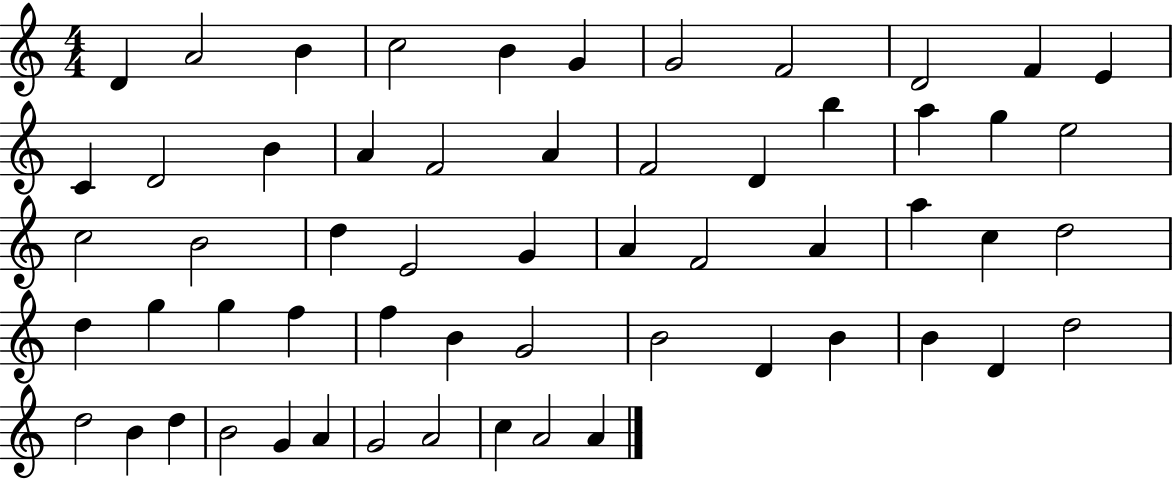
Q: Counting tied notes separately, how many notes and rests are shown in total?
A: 58